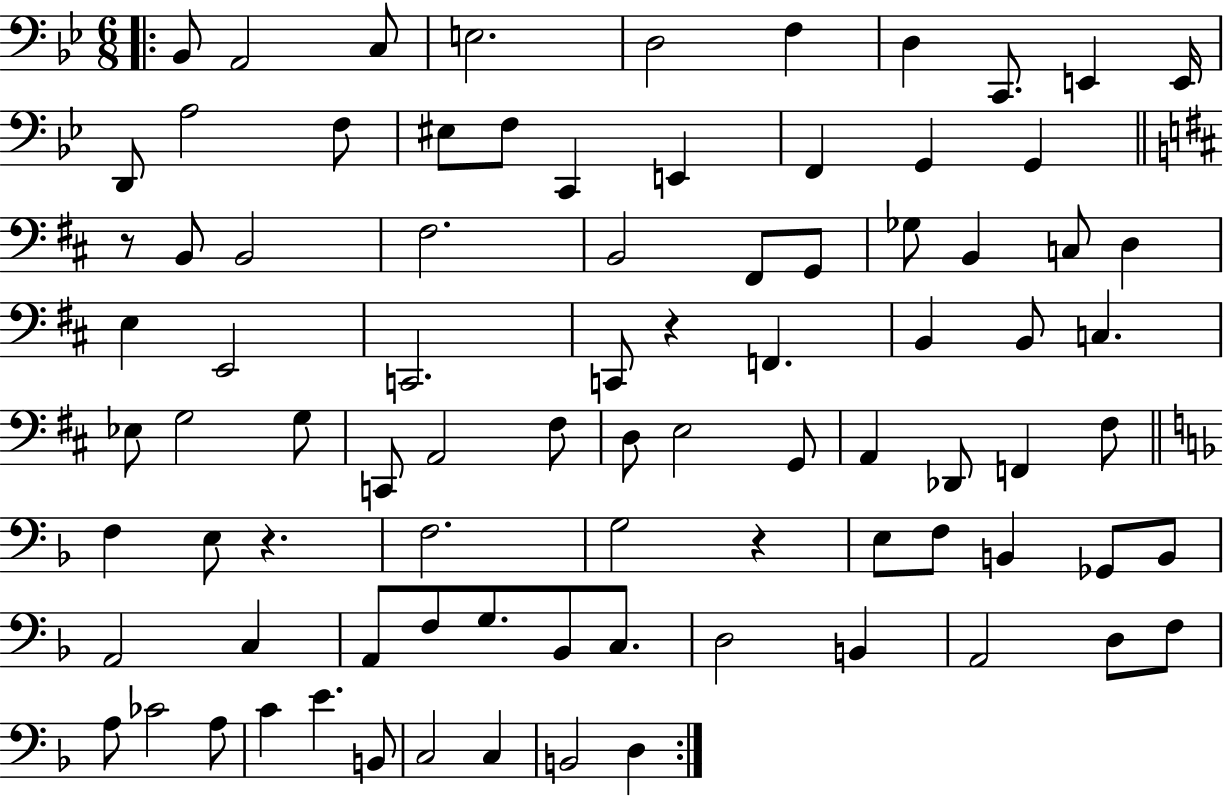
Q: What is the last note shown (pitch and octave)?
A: D3